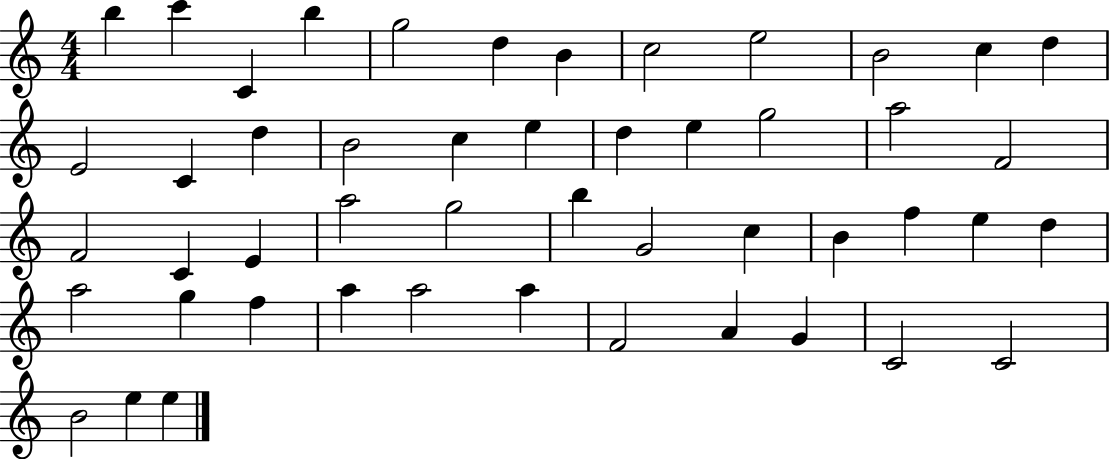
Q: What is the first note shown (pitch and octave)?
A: B5